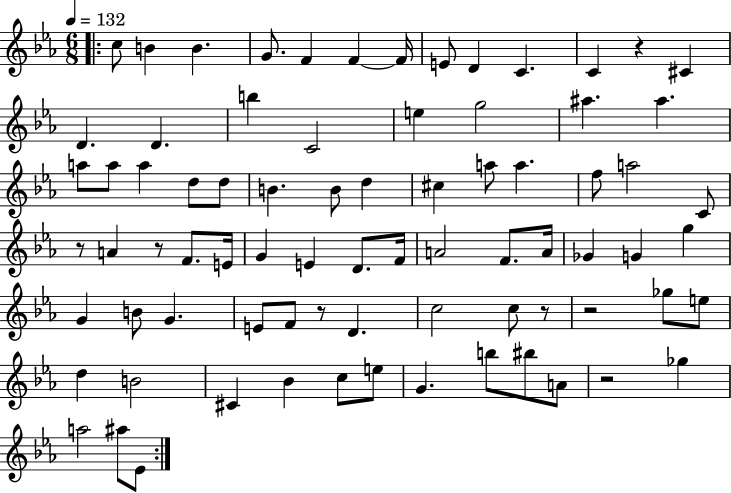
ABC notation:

X:1
T:
M:6/8
L:1/8
Q:1/4=132
K:Eb
|: c =B2 =B3 | G3/2 F2 F2- F/2 | =E D2 C3 | C2 z2 ^C2 |
D3 D3 | =b2 C4 | =e2 g4 | ^a3 ^a3 |
=a =a =a2 d d | =B3 =B d2 | ^c2 =a =a3 | f =a4 C |
z =A2 z F3/2 =E/2 | G2 =E2 D3/2 F/2 | =A4 F3/2 =A/2 | _G2 =G2 =g2 |
G2 =B G3 | =E F z D3 | c4 c z | z4 _g =e |
d2 =B4 | ^C2 B2 =c =e | G3 =b ^b =A | z4 _g2 |
=a4 ^a E :|